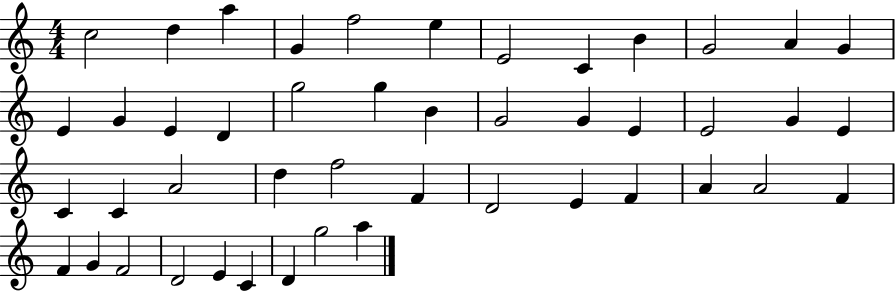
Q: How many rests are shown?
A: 0